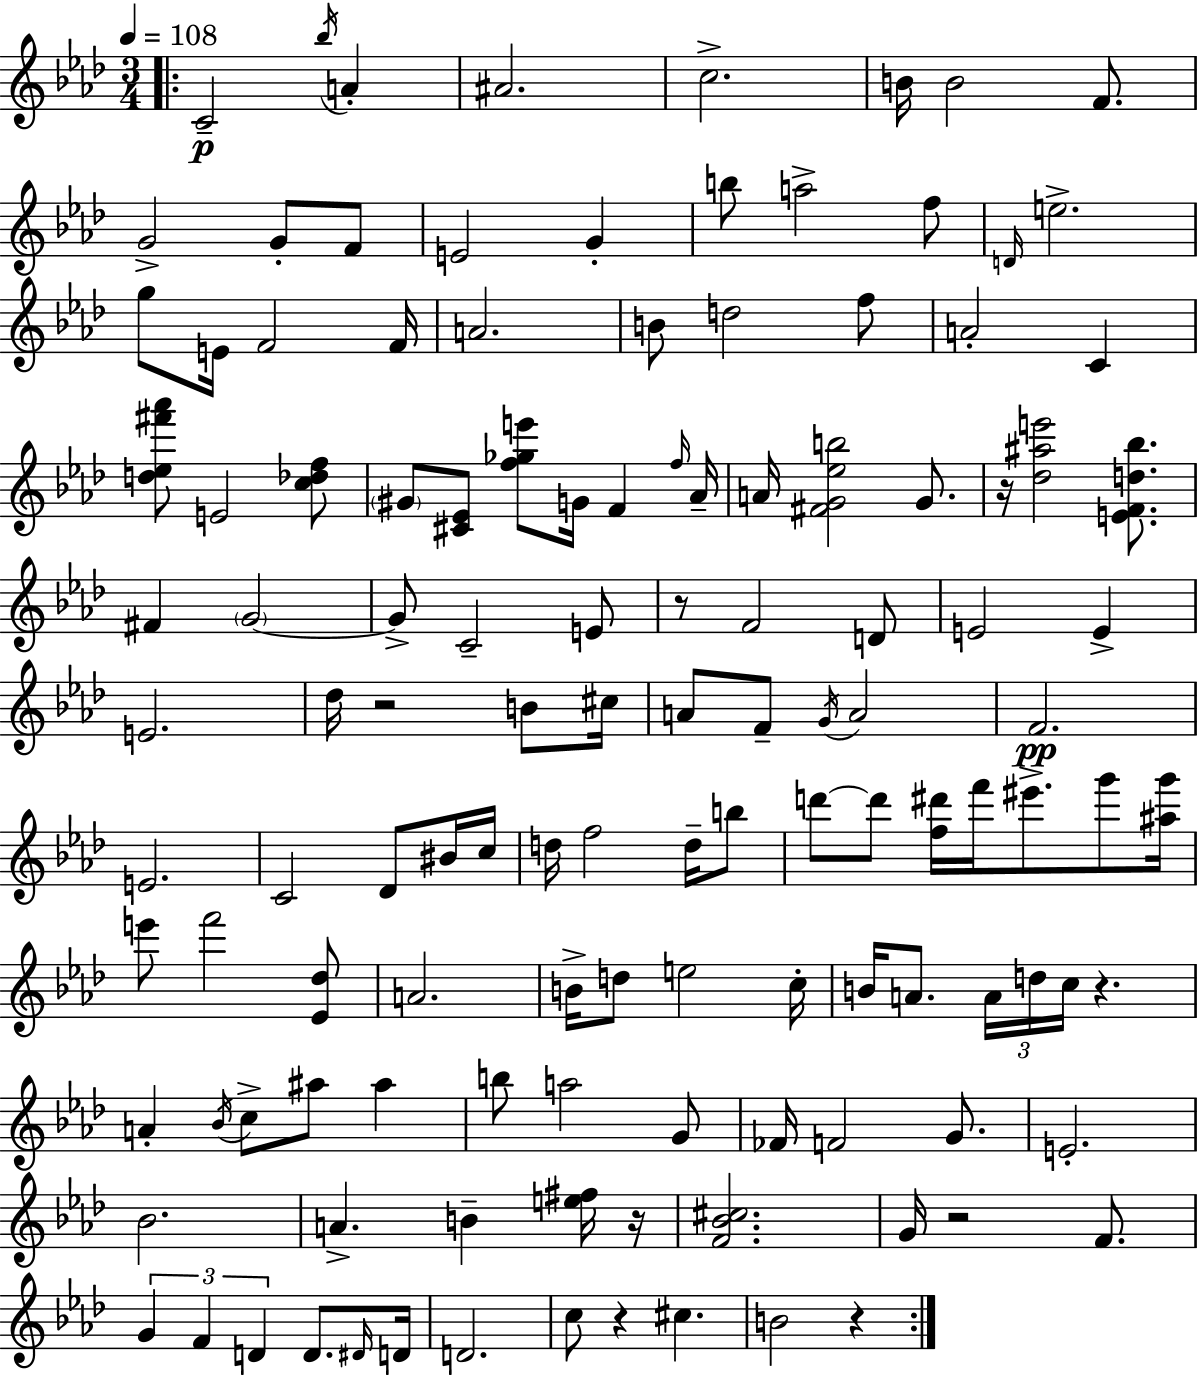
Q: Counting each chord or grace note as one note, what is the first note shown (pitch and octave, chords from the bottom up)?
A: C4